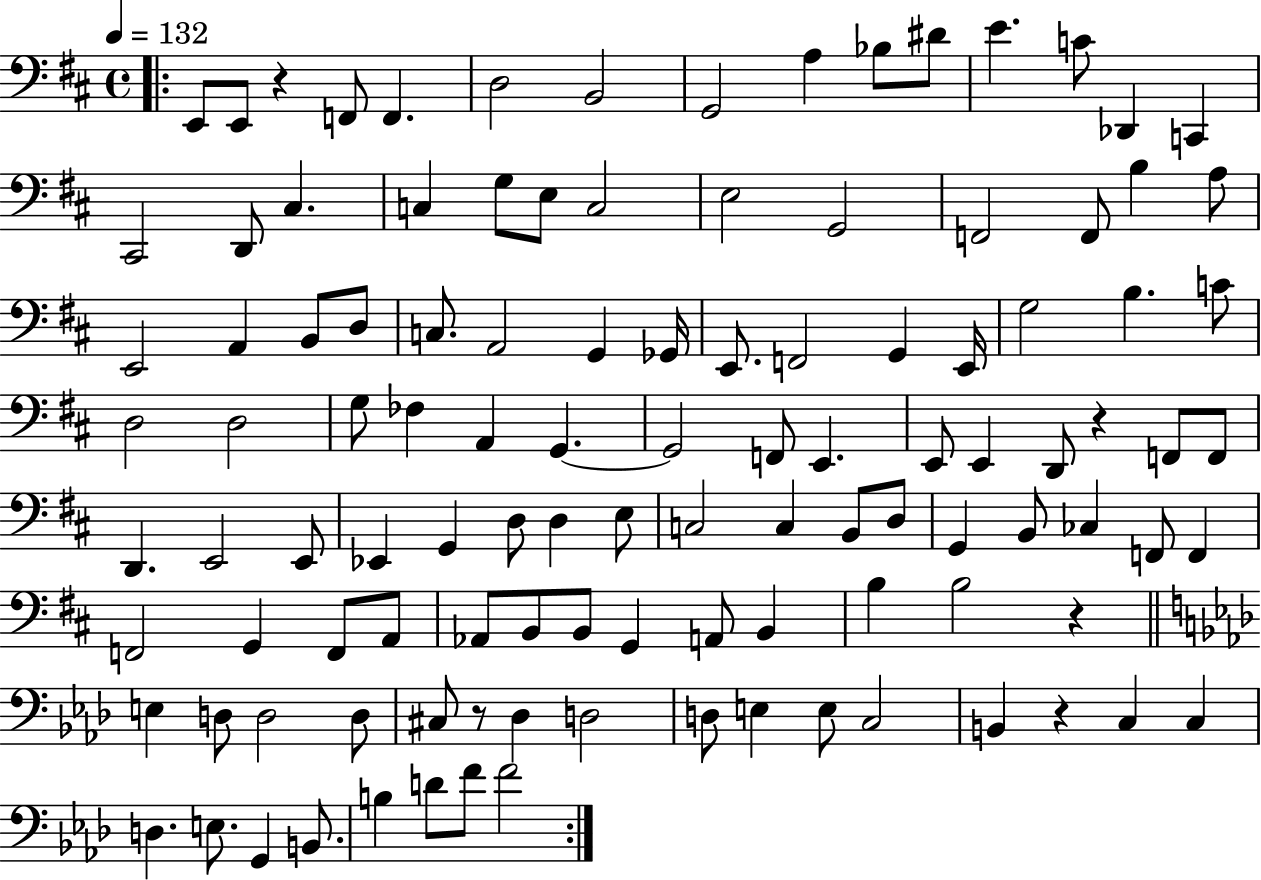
X:1
T:
M:C
L:1/8
Q:1/4=132
K:D clef=bass
|: E,, E,, z2 =F,, =F,,3 | D,4 B,,4 | G,,4 A,2 _B, ^D | E3 =C _D,,2 =C,,2 |
C,,4 D,, C,3 | =C,2 G, E, =C,4 | E,4 G,,4 | =F,,4 =F,, B,2 A, |
E,,4 A,,2 B,, D, | =C,3/2 A,,4 G,,2 _G,,/2 | E,,3/2 =F,,4 G,,2 E,,/2 | G,4 B,3 =C |
D,4 D,4 | G, _F,2 A,,2 G,,3- | G,,4 =F,, E,,3 | E,, E,,2 D,, z2 =F,, =F,, |
D,,3 E,,4 E,, | _E,,2 G,,2 D, D,2 =E, | =C,4 =C,2 B,, D, | G,,2 B,, _C,2 =F,, =F,,2 |
=F,,4 G,,2 =F,, A,, | _A,, B,, B,, G,,2 =A,, B,,2 | B,2 B,4 z2 ||
K:Ab clef=bass
=E,2 =D, =D,4 =D, | ^C, z D,2 =D,4 | =D, =E,2 =E, C,4 | =B,,2 z2 C,2 C,2 |
=D,3 =E,3/2 G,,2 =B,,3/2 | =B,2 =D F F4 :|